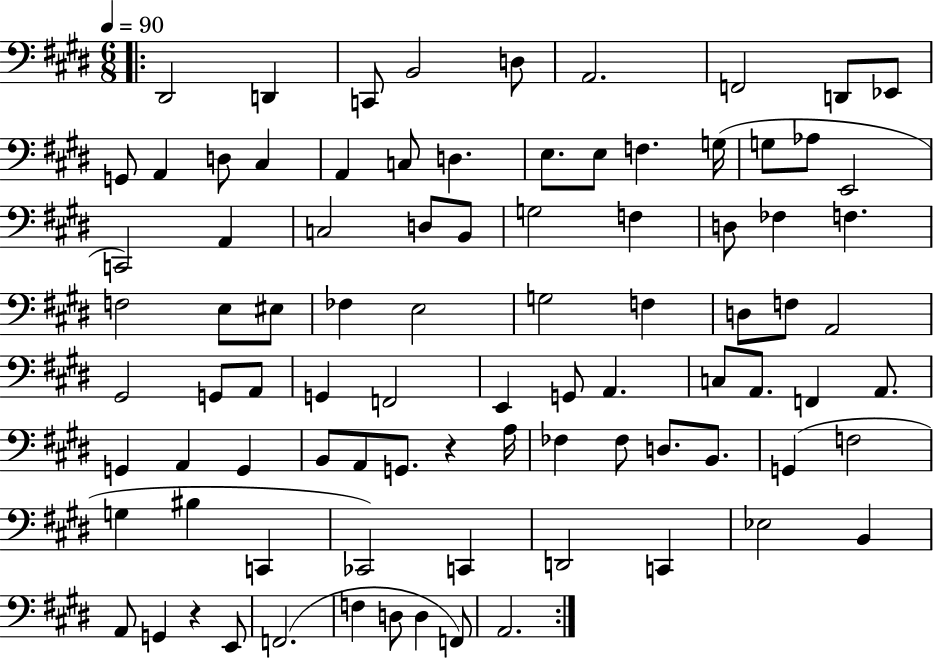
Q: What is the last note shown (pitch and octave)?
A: A2